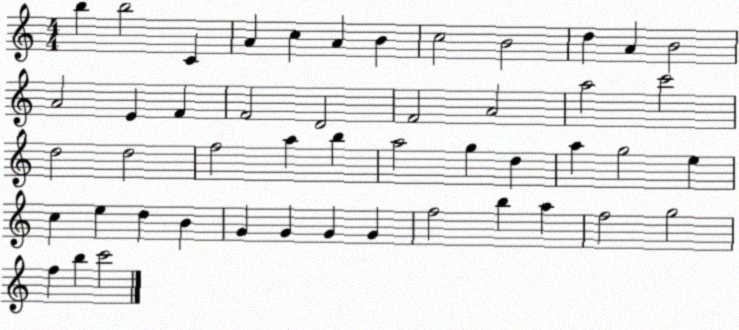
X:1
T:
M:4/4
L:1/8
K:C
b2 b4 C2 | A2 c2 A2 B2 | c4 B4 | d2 A2 B4 |
A4 E2 F2 | F4 D4 | F4 A4 | a4 c'4 |
d4 d4 | f4 a2 b2 | a4 g2 d2 | a2 g4 e2 |
c2 e2 d2 B2 | G2 G2 G2 G2 | f4 b2 a2 | f4 g4 |
f2 b2 c'4 |]